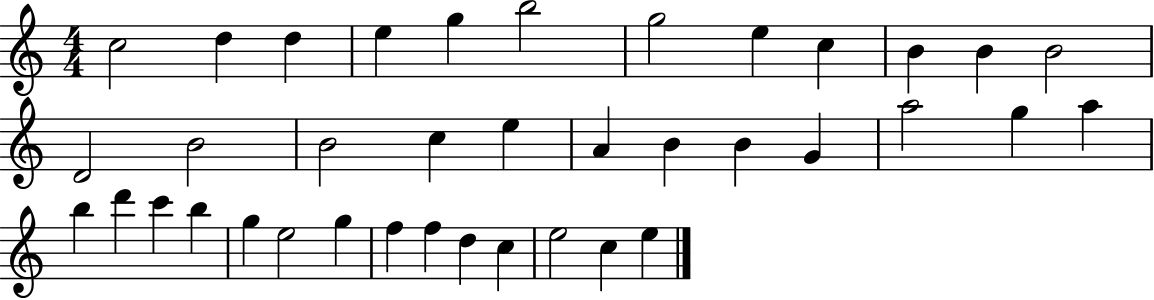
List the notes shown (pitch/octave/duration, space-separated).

C5/h D5/q D5/q E5/q G5/q B5/h G5/h E5/q C5/q B4/q B4/q B4/h D4/h B4/h B4/h C5/q E5/q A4/q B4/q B4/q G4/q A5/h G5/q A5/q B5/q D6/q C6/q B5/q G5/q E5/h G5/q F5/q F5/q D5/q C5/q E5/h C5/q E5/q